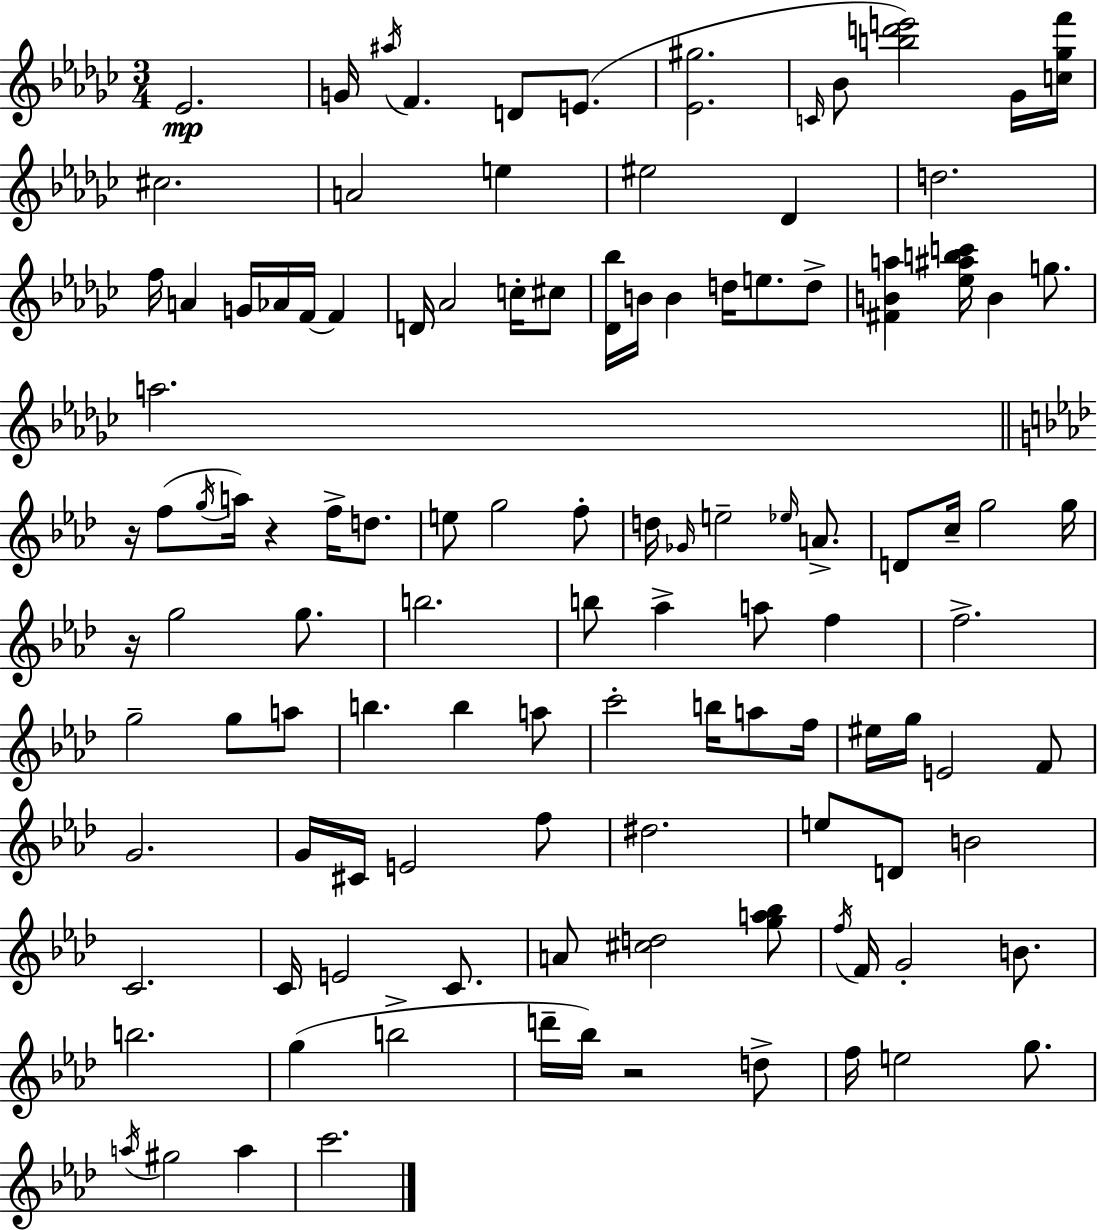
{
  \clef treble
  \numericTimeSignature
  \time 3/4
  \key ees \minor
  ees'2.\mp | g'16 \acciaccatura { ais''16 } f'4. d'8 e'8.( | <ees' gis''>2. | \grace { c'16 } bes'8 <b'' d''' e'''>2) ges'16 <c'' ges'' f'''>16 | \break cis''2. | a'2 e''4 | eis''2 des'4 | d''2. | \break f''16 a'4 g'16 aes'16 f'16~ f'4 | d'16 aes'2 c''16-. cis''8 | <des' bes''>16 b'16 b'4 d''16 e''8. d''8-> | <fis' b' a''>4 <ees'' ais'' b'' c'''>16 b'4 g''8. | \break a''2. | \bar "||" \break \key aes \major r16 f''8( \acciaccatura { g''16 } a''16) r4 f''16-> d''8. | e''8 g''2 f''8-. | d''16 \grace { ges'16 } e''2-- \grace { ees''16 } a'8.-> | d'8 c''16-- g''2 g''16 | \break r16 g''2 g''8. | b''2. | b''8 aes''4-> a''8 f''4 | f''2.-> | \break g''2-- g''8 a''8 | b''4. b''4 a''8 | c'''2-. b''16 a''8 f''16 | eis''16 g''16 e'2 f'8 | \break g'2. | g'16 cis'16 e'2 f''8 | dis''2. | e''8 d'8 b'2 | \break c'2. | c'16 e'2 c'8. | a'8 <cis'' d''>2 <g'' a'' bes''>8 | \acciaccatura { f''16 } f'16 g'2-. b'8. | \break b''2. | g''4( b''2-> | d'''16-- bes''16) r2 d''8-> | f''16 e''2 g''8. | \break \acciaccatura { a''16 } gis''2 a''4 | c'''2. | \bar "|."
}